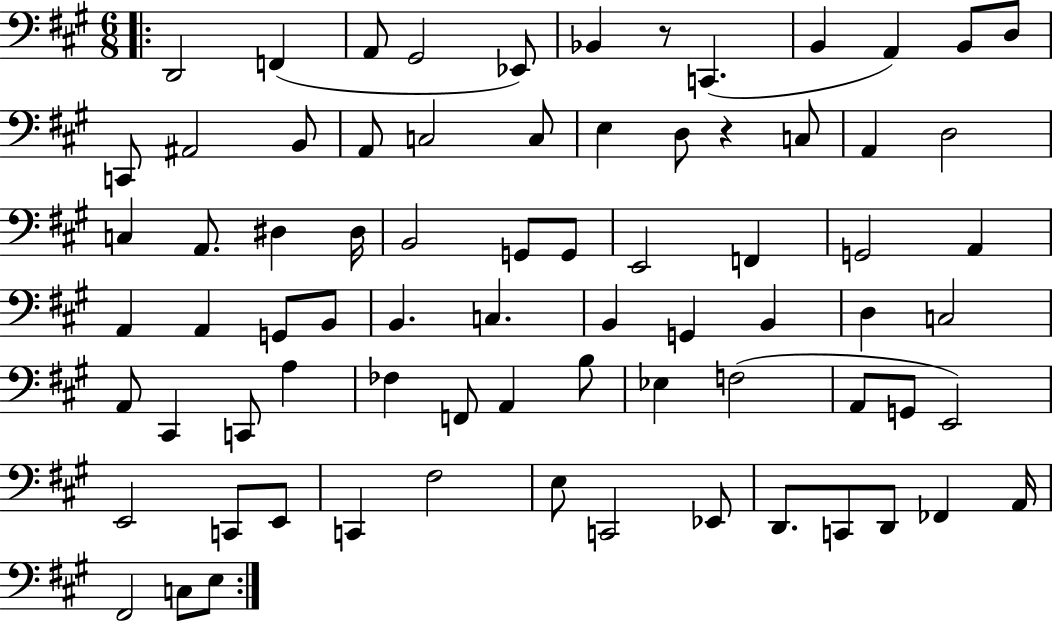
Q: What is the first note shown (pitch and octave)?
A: D2